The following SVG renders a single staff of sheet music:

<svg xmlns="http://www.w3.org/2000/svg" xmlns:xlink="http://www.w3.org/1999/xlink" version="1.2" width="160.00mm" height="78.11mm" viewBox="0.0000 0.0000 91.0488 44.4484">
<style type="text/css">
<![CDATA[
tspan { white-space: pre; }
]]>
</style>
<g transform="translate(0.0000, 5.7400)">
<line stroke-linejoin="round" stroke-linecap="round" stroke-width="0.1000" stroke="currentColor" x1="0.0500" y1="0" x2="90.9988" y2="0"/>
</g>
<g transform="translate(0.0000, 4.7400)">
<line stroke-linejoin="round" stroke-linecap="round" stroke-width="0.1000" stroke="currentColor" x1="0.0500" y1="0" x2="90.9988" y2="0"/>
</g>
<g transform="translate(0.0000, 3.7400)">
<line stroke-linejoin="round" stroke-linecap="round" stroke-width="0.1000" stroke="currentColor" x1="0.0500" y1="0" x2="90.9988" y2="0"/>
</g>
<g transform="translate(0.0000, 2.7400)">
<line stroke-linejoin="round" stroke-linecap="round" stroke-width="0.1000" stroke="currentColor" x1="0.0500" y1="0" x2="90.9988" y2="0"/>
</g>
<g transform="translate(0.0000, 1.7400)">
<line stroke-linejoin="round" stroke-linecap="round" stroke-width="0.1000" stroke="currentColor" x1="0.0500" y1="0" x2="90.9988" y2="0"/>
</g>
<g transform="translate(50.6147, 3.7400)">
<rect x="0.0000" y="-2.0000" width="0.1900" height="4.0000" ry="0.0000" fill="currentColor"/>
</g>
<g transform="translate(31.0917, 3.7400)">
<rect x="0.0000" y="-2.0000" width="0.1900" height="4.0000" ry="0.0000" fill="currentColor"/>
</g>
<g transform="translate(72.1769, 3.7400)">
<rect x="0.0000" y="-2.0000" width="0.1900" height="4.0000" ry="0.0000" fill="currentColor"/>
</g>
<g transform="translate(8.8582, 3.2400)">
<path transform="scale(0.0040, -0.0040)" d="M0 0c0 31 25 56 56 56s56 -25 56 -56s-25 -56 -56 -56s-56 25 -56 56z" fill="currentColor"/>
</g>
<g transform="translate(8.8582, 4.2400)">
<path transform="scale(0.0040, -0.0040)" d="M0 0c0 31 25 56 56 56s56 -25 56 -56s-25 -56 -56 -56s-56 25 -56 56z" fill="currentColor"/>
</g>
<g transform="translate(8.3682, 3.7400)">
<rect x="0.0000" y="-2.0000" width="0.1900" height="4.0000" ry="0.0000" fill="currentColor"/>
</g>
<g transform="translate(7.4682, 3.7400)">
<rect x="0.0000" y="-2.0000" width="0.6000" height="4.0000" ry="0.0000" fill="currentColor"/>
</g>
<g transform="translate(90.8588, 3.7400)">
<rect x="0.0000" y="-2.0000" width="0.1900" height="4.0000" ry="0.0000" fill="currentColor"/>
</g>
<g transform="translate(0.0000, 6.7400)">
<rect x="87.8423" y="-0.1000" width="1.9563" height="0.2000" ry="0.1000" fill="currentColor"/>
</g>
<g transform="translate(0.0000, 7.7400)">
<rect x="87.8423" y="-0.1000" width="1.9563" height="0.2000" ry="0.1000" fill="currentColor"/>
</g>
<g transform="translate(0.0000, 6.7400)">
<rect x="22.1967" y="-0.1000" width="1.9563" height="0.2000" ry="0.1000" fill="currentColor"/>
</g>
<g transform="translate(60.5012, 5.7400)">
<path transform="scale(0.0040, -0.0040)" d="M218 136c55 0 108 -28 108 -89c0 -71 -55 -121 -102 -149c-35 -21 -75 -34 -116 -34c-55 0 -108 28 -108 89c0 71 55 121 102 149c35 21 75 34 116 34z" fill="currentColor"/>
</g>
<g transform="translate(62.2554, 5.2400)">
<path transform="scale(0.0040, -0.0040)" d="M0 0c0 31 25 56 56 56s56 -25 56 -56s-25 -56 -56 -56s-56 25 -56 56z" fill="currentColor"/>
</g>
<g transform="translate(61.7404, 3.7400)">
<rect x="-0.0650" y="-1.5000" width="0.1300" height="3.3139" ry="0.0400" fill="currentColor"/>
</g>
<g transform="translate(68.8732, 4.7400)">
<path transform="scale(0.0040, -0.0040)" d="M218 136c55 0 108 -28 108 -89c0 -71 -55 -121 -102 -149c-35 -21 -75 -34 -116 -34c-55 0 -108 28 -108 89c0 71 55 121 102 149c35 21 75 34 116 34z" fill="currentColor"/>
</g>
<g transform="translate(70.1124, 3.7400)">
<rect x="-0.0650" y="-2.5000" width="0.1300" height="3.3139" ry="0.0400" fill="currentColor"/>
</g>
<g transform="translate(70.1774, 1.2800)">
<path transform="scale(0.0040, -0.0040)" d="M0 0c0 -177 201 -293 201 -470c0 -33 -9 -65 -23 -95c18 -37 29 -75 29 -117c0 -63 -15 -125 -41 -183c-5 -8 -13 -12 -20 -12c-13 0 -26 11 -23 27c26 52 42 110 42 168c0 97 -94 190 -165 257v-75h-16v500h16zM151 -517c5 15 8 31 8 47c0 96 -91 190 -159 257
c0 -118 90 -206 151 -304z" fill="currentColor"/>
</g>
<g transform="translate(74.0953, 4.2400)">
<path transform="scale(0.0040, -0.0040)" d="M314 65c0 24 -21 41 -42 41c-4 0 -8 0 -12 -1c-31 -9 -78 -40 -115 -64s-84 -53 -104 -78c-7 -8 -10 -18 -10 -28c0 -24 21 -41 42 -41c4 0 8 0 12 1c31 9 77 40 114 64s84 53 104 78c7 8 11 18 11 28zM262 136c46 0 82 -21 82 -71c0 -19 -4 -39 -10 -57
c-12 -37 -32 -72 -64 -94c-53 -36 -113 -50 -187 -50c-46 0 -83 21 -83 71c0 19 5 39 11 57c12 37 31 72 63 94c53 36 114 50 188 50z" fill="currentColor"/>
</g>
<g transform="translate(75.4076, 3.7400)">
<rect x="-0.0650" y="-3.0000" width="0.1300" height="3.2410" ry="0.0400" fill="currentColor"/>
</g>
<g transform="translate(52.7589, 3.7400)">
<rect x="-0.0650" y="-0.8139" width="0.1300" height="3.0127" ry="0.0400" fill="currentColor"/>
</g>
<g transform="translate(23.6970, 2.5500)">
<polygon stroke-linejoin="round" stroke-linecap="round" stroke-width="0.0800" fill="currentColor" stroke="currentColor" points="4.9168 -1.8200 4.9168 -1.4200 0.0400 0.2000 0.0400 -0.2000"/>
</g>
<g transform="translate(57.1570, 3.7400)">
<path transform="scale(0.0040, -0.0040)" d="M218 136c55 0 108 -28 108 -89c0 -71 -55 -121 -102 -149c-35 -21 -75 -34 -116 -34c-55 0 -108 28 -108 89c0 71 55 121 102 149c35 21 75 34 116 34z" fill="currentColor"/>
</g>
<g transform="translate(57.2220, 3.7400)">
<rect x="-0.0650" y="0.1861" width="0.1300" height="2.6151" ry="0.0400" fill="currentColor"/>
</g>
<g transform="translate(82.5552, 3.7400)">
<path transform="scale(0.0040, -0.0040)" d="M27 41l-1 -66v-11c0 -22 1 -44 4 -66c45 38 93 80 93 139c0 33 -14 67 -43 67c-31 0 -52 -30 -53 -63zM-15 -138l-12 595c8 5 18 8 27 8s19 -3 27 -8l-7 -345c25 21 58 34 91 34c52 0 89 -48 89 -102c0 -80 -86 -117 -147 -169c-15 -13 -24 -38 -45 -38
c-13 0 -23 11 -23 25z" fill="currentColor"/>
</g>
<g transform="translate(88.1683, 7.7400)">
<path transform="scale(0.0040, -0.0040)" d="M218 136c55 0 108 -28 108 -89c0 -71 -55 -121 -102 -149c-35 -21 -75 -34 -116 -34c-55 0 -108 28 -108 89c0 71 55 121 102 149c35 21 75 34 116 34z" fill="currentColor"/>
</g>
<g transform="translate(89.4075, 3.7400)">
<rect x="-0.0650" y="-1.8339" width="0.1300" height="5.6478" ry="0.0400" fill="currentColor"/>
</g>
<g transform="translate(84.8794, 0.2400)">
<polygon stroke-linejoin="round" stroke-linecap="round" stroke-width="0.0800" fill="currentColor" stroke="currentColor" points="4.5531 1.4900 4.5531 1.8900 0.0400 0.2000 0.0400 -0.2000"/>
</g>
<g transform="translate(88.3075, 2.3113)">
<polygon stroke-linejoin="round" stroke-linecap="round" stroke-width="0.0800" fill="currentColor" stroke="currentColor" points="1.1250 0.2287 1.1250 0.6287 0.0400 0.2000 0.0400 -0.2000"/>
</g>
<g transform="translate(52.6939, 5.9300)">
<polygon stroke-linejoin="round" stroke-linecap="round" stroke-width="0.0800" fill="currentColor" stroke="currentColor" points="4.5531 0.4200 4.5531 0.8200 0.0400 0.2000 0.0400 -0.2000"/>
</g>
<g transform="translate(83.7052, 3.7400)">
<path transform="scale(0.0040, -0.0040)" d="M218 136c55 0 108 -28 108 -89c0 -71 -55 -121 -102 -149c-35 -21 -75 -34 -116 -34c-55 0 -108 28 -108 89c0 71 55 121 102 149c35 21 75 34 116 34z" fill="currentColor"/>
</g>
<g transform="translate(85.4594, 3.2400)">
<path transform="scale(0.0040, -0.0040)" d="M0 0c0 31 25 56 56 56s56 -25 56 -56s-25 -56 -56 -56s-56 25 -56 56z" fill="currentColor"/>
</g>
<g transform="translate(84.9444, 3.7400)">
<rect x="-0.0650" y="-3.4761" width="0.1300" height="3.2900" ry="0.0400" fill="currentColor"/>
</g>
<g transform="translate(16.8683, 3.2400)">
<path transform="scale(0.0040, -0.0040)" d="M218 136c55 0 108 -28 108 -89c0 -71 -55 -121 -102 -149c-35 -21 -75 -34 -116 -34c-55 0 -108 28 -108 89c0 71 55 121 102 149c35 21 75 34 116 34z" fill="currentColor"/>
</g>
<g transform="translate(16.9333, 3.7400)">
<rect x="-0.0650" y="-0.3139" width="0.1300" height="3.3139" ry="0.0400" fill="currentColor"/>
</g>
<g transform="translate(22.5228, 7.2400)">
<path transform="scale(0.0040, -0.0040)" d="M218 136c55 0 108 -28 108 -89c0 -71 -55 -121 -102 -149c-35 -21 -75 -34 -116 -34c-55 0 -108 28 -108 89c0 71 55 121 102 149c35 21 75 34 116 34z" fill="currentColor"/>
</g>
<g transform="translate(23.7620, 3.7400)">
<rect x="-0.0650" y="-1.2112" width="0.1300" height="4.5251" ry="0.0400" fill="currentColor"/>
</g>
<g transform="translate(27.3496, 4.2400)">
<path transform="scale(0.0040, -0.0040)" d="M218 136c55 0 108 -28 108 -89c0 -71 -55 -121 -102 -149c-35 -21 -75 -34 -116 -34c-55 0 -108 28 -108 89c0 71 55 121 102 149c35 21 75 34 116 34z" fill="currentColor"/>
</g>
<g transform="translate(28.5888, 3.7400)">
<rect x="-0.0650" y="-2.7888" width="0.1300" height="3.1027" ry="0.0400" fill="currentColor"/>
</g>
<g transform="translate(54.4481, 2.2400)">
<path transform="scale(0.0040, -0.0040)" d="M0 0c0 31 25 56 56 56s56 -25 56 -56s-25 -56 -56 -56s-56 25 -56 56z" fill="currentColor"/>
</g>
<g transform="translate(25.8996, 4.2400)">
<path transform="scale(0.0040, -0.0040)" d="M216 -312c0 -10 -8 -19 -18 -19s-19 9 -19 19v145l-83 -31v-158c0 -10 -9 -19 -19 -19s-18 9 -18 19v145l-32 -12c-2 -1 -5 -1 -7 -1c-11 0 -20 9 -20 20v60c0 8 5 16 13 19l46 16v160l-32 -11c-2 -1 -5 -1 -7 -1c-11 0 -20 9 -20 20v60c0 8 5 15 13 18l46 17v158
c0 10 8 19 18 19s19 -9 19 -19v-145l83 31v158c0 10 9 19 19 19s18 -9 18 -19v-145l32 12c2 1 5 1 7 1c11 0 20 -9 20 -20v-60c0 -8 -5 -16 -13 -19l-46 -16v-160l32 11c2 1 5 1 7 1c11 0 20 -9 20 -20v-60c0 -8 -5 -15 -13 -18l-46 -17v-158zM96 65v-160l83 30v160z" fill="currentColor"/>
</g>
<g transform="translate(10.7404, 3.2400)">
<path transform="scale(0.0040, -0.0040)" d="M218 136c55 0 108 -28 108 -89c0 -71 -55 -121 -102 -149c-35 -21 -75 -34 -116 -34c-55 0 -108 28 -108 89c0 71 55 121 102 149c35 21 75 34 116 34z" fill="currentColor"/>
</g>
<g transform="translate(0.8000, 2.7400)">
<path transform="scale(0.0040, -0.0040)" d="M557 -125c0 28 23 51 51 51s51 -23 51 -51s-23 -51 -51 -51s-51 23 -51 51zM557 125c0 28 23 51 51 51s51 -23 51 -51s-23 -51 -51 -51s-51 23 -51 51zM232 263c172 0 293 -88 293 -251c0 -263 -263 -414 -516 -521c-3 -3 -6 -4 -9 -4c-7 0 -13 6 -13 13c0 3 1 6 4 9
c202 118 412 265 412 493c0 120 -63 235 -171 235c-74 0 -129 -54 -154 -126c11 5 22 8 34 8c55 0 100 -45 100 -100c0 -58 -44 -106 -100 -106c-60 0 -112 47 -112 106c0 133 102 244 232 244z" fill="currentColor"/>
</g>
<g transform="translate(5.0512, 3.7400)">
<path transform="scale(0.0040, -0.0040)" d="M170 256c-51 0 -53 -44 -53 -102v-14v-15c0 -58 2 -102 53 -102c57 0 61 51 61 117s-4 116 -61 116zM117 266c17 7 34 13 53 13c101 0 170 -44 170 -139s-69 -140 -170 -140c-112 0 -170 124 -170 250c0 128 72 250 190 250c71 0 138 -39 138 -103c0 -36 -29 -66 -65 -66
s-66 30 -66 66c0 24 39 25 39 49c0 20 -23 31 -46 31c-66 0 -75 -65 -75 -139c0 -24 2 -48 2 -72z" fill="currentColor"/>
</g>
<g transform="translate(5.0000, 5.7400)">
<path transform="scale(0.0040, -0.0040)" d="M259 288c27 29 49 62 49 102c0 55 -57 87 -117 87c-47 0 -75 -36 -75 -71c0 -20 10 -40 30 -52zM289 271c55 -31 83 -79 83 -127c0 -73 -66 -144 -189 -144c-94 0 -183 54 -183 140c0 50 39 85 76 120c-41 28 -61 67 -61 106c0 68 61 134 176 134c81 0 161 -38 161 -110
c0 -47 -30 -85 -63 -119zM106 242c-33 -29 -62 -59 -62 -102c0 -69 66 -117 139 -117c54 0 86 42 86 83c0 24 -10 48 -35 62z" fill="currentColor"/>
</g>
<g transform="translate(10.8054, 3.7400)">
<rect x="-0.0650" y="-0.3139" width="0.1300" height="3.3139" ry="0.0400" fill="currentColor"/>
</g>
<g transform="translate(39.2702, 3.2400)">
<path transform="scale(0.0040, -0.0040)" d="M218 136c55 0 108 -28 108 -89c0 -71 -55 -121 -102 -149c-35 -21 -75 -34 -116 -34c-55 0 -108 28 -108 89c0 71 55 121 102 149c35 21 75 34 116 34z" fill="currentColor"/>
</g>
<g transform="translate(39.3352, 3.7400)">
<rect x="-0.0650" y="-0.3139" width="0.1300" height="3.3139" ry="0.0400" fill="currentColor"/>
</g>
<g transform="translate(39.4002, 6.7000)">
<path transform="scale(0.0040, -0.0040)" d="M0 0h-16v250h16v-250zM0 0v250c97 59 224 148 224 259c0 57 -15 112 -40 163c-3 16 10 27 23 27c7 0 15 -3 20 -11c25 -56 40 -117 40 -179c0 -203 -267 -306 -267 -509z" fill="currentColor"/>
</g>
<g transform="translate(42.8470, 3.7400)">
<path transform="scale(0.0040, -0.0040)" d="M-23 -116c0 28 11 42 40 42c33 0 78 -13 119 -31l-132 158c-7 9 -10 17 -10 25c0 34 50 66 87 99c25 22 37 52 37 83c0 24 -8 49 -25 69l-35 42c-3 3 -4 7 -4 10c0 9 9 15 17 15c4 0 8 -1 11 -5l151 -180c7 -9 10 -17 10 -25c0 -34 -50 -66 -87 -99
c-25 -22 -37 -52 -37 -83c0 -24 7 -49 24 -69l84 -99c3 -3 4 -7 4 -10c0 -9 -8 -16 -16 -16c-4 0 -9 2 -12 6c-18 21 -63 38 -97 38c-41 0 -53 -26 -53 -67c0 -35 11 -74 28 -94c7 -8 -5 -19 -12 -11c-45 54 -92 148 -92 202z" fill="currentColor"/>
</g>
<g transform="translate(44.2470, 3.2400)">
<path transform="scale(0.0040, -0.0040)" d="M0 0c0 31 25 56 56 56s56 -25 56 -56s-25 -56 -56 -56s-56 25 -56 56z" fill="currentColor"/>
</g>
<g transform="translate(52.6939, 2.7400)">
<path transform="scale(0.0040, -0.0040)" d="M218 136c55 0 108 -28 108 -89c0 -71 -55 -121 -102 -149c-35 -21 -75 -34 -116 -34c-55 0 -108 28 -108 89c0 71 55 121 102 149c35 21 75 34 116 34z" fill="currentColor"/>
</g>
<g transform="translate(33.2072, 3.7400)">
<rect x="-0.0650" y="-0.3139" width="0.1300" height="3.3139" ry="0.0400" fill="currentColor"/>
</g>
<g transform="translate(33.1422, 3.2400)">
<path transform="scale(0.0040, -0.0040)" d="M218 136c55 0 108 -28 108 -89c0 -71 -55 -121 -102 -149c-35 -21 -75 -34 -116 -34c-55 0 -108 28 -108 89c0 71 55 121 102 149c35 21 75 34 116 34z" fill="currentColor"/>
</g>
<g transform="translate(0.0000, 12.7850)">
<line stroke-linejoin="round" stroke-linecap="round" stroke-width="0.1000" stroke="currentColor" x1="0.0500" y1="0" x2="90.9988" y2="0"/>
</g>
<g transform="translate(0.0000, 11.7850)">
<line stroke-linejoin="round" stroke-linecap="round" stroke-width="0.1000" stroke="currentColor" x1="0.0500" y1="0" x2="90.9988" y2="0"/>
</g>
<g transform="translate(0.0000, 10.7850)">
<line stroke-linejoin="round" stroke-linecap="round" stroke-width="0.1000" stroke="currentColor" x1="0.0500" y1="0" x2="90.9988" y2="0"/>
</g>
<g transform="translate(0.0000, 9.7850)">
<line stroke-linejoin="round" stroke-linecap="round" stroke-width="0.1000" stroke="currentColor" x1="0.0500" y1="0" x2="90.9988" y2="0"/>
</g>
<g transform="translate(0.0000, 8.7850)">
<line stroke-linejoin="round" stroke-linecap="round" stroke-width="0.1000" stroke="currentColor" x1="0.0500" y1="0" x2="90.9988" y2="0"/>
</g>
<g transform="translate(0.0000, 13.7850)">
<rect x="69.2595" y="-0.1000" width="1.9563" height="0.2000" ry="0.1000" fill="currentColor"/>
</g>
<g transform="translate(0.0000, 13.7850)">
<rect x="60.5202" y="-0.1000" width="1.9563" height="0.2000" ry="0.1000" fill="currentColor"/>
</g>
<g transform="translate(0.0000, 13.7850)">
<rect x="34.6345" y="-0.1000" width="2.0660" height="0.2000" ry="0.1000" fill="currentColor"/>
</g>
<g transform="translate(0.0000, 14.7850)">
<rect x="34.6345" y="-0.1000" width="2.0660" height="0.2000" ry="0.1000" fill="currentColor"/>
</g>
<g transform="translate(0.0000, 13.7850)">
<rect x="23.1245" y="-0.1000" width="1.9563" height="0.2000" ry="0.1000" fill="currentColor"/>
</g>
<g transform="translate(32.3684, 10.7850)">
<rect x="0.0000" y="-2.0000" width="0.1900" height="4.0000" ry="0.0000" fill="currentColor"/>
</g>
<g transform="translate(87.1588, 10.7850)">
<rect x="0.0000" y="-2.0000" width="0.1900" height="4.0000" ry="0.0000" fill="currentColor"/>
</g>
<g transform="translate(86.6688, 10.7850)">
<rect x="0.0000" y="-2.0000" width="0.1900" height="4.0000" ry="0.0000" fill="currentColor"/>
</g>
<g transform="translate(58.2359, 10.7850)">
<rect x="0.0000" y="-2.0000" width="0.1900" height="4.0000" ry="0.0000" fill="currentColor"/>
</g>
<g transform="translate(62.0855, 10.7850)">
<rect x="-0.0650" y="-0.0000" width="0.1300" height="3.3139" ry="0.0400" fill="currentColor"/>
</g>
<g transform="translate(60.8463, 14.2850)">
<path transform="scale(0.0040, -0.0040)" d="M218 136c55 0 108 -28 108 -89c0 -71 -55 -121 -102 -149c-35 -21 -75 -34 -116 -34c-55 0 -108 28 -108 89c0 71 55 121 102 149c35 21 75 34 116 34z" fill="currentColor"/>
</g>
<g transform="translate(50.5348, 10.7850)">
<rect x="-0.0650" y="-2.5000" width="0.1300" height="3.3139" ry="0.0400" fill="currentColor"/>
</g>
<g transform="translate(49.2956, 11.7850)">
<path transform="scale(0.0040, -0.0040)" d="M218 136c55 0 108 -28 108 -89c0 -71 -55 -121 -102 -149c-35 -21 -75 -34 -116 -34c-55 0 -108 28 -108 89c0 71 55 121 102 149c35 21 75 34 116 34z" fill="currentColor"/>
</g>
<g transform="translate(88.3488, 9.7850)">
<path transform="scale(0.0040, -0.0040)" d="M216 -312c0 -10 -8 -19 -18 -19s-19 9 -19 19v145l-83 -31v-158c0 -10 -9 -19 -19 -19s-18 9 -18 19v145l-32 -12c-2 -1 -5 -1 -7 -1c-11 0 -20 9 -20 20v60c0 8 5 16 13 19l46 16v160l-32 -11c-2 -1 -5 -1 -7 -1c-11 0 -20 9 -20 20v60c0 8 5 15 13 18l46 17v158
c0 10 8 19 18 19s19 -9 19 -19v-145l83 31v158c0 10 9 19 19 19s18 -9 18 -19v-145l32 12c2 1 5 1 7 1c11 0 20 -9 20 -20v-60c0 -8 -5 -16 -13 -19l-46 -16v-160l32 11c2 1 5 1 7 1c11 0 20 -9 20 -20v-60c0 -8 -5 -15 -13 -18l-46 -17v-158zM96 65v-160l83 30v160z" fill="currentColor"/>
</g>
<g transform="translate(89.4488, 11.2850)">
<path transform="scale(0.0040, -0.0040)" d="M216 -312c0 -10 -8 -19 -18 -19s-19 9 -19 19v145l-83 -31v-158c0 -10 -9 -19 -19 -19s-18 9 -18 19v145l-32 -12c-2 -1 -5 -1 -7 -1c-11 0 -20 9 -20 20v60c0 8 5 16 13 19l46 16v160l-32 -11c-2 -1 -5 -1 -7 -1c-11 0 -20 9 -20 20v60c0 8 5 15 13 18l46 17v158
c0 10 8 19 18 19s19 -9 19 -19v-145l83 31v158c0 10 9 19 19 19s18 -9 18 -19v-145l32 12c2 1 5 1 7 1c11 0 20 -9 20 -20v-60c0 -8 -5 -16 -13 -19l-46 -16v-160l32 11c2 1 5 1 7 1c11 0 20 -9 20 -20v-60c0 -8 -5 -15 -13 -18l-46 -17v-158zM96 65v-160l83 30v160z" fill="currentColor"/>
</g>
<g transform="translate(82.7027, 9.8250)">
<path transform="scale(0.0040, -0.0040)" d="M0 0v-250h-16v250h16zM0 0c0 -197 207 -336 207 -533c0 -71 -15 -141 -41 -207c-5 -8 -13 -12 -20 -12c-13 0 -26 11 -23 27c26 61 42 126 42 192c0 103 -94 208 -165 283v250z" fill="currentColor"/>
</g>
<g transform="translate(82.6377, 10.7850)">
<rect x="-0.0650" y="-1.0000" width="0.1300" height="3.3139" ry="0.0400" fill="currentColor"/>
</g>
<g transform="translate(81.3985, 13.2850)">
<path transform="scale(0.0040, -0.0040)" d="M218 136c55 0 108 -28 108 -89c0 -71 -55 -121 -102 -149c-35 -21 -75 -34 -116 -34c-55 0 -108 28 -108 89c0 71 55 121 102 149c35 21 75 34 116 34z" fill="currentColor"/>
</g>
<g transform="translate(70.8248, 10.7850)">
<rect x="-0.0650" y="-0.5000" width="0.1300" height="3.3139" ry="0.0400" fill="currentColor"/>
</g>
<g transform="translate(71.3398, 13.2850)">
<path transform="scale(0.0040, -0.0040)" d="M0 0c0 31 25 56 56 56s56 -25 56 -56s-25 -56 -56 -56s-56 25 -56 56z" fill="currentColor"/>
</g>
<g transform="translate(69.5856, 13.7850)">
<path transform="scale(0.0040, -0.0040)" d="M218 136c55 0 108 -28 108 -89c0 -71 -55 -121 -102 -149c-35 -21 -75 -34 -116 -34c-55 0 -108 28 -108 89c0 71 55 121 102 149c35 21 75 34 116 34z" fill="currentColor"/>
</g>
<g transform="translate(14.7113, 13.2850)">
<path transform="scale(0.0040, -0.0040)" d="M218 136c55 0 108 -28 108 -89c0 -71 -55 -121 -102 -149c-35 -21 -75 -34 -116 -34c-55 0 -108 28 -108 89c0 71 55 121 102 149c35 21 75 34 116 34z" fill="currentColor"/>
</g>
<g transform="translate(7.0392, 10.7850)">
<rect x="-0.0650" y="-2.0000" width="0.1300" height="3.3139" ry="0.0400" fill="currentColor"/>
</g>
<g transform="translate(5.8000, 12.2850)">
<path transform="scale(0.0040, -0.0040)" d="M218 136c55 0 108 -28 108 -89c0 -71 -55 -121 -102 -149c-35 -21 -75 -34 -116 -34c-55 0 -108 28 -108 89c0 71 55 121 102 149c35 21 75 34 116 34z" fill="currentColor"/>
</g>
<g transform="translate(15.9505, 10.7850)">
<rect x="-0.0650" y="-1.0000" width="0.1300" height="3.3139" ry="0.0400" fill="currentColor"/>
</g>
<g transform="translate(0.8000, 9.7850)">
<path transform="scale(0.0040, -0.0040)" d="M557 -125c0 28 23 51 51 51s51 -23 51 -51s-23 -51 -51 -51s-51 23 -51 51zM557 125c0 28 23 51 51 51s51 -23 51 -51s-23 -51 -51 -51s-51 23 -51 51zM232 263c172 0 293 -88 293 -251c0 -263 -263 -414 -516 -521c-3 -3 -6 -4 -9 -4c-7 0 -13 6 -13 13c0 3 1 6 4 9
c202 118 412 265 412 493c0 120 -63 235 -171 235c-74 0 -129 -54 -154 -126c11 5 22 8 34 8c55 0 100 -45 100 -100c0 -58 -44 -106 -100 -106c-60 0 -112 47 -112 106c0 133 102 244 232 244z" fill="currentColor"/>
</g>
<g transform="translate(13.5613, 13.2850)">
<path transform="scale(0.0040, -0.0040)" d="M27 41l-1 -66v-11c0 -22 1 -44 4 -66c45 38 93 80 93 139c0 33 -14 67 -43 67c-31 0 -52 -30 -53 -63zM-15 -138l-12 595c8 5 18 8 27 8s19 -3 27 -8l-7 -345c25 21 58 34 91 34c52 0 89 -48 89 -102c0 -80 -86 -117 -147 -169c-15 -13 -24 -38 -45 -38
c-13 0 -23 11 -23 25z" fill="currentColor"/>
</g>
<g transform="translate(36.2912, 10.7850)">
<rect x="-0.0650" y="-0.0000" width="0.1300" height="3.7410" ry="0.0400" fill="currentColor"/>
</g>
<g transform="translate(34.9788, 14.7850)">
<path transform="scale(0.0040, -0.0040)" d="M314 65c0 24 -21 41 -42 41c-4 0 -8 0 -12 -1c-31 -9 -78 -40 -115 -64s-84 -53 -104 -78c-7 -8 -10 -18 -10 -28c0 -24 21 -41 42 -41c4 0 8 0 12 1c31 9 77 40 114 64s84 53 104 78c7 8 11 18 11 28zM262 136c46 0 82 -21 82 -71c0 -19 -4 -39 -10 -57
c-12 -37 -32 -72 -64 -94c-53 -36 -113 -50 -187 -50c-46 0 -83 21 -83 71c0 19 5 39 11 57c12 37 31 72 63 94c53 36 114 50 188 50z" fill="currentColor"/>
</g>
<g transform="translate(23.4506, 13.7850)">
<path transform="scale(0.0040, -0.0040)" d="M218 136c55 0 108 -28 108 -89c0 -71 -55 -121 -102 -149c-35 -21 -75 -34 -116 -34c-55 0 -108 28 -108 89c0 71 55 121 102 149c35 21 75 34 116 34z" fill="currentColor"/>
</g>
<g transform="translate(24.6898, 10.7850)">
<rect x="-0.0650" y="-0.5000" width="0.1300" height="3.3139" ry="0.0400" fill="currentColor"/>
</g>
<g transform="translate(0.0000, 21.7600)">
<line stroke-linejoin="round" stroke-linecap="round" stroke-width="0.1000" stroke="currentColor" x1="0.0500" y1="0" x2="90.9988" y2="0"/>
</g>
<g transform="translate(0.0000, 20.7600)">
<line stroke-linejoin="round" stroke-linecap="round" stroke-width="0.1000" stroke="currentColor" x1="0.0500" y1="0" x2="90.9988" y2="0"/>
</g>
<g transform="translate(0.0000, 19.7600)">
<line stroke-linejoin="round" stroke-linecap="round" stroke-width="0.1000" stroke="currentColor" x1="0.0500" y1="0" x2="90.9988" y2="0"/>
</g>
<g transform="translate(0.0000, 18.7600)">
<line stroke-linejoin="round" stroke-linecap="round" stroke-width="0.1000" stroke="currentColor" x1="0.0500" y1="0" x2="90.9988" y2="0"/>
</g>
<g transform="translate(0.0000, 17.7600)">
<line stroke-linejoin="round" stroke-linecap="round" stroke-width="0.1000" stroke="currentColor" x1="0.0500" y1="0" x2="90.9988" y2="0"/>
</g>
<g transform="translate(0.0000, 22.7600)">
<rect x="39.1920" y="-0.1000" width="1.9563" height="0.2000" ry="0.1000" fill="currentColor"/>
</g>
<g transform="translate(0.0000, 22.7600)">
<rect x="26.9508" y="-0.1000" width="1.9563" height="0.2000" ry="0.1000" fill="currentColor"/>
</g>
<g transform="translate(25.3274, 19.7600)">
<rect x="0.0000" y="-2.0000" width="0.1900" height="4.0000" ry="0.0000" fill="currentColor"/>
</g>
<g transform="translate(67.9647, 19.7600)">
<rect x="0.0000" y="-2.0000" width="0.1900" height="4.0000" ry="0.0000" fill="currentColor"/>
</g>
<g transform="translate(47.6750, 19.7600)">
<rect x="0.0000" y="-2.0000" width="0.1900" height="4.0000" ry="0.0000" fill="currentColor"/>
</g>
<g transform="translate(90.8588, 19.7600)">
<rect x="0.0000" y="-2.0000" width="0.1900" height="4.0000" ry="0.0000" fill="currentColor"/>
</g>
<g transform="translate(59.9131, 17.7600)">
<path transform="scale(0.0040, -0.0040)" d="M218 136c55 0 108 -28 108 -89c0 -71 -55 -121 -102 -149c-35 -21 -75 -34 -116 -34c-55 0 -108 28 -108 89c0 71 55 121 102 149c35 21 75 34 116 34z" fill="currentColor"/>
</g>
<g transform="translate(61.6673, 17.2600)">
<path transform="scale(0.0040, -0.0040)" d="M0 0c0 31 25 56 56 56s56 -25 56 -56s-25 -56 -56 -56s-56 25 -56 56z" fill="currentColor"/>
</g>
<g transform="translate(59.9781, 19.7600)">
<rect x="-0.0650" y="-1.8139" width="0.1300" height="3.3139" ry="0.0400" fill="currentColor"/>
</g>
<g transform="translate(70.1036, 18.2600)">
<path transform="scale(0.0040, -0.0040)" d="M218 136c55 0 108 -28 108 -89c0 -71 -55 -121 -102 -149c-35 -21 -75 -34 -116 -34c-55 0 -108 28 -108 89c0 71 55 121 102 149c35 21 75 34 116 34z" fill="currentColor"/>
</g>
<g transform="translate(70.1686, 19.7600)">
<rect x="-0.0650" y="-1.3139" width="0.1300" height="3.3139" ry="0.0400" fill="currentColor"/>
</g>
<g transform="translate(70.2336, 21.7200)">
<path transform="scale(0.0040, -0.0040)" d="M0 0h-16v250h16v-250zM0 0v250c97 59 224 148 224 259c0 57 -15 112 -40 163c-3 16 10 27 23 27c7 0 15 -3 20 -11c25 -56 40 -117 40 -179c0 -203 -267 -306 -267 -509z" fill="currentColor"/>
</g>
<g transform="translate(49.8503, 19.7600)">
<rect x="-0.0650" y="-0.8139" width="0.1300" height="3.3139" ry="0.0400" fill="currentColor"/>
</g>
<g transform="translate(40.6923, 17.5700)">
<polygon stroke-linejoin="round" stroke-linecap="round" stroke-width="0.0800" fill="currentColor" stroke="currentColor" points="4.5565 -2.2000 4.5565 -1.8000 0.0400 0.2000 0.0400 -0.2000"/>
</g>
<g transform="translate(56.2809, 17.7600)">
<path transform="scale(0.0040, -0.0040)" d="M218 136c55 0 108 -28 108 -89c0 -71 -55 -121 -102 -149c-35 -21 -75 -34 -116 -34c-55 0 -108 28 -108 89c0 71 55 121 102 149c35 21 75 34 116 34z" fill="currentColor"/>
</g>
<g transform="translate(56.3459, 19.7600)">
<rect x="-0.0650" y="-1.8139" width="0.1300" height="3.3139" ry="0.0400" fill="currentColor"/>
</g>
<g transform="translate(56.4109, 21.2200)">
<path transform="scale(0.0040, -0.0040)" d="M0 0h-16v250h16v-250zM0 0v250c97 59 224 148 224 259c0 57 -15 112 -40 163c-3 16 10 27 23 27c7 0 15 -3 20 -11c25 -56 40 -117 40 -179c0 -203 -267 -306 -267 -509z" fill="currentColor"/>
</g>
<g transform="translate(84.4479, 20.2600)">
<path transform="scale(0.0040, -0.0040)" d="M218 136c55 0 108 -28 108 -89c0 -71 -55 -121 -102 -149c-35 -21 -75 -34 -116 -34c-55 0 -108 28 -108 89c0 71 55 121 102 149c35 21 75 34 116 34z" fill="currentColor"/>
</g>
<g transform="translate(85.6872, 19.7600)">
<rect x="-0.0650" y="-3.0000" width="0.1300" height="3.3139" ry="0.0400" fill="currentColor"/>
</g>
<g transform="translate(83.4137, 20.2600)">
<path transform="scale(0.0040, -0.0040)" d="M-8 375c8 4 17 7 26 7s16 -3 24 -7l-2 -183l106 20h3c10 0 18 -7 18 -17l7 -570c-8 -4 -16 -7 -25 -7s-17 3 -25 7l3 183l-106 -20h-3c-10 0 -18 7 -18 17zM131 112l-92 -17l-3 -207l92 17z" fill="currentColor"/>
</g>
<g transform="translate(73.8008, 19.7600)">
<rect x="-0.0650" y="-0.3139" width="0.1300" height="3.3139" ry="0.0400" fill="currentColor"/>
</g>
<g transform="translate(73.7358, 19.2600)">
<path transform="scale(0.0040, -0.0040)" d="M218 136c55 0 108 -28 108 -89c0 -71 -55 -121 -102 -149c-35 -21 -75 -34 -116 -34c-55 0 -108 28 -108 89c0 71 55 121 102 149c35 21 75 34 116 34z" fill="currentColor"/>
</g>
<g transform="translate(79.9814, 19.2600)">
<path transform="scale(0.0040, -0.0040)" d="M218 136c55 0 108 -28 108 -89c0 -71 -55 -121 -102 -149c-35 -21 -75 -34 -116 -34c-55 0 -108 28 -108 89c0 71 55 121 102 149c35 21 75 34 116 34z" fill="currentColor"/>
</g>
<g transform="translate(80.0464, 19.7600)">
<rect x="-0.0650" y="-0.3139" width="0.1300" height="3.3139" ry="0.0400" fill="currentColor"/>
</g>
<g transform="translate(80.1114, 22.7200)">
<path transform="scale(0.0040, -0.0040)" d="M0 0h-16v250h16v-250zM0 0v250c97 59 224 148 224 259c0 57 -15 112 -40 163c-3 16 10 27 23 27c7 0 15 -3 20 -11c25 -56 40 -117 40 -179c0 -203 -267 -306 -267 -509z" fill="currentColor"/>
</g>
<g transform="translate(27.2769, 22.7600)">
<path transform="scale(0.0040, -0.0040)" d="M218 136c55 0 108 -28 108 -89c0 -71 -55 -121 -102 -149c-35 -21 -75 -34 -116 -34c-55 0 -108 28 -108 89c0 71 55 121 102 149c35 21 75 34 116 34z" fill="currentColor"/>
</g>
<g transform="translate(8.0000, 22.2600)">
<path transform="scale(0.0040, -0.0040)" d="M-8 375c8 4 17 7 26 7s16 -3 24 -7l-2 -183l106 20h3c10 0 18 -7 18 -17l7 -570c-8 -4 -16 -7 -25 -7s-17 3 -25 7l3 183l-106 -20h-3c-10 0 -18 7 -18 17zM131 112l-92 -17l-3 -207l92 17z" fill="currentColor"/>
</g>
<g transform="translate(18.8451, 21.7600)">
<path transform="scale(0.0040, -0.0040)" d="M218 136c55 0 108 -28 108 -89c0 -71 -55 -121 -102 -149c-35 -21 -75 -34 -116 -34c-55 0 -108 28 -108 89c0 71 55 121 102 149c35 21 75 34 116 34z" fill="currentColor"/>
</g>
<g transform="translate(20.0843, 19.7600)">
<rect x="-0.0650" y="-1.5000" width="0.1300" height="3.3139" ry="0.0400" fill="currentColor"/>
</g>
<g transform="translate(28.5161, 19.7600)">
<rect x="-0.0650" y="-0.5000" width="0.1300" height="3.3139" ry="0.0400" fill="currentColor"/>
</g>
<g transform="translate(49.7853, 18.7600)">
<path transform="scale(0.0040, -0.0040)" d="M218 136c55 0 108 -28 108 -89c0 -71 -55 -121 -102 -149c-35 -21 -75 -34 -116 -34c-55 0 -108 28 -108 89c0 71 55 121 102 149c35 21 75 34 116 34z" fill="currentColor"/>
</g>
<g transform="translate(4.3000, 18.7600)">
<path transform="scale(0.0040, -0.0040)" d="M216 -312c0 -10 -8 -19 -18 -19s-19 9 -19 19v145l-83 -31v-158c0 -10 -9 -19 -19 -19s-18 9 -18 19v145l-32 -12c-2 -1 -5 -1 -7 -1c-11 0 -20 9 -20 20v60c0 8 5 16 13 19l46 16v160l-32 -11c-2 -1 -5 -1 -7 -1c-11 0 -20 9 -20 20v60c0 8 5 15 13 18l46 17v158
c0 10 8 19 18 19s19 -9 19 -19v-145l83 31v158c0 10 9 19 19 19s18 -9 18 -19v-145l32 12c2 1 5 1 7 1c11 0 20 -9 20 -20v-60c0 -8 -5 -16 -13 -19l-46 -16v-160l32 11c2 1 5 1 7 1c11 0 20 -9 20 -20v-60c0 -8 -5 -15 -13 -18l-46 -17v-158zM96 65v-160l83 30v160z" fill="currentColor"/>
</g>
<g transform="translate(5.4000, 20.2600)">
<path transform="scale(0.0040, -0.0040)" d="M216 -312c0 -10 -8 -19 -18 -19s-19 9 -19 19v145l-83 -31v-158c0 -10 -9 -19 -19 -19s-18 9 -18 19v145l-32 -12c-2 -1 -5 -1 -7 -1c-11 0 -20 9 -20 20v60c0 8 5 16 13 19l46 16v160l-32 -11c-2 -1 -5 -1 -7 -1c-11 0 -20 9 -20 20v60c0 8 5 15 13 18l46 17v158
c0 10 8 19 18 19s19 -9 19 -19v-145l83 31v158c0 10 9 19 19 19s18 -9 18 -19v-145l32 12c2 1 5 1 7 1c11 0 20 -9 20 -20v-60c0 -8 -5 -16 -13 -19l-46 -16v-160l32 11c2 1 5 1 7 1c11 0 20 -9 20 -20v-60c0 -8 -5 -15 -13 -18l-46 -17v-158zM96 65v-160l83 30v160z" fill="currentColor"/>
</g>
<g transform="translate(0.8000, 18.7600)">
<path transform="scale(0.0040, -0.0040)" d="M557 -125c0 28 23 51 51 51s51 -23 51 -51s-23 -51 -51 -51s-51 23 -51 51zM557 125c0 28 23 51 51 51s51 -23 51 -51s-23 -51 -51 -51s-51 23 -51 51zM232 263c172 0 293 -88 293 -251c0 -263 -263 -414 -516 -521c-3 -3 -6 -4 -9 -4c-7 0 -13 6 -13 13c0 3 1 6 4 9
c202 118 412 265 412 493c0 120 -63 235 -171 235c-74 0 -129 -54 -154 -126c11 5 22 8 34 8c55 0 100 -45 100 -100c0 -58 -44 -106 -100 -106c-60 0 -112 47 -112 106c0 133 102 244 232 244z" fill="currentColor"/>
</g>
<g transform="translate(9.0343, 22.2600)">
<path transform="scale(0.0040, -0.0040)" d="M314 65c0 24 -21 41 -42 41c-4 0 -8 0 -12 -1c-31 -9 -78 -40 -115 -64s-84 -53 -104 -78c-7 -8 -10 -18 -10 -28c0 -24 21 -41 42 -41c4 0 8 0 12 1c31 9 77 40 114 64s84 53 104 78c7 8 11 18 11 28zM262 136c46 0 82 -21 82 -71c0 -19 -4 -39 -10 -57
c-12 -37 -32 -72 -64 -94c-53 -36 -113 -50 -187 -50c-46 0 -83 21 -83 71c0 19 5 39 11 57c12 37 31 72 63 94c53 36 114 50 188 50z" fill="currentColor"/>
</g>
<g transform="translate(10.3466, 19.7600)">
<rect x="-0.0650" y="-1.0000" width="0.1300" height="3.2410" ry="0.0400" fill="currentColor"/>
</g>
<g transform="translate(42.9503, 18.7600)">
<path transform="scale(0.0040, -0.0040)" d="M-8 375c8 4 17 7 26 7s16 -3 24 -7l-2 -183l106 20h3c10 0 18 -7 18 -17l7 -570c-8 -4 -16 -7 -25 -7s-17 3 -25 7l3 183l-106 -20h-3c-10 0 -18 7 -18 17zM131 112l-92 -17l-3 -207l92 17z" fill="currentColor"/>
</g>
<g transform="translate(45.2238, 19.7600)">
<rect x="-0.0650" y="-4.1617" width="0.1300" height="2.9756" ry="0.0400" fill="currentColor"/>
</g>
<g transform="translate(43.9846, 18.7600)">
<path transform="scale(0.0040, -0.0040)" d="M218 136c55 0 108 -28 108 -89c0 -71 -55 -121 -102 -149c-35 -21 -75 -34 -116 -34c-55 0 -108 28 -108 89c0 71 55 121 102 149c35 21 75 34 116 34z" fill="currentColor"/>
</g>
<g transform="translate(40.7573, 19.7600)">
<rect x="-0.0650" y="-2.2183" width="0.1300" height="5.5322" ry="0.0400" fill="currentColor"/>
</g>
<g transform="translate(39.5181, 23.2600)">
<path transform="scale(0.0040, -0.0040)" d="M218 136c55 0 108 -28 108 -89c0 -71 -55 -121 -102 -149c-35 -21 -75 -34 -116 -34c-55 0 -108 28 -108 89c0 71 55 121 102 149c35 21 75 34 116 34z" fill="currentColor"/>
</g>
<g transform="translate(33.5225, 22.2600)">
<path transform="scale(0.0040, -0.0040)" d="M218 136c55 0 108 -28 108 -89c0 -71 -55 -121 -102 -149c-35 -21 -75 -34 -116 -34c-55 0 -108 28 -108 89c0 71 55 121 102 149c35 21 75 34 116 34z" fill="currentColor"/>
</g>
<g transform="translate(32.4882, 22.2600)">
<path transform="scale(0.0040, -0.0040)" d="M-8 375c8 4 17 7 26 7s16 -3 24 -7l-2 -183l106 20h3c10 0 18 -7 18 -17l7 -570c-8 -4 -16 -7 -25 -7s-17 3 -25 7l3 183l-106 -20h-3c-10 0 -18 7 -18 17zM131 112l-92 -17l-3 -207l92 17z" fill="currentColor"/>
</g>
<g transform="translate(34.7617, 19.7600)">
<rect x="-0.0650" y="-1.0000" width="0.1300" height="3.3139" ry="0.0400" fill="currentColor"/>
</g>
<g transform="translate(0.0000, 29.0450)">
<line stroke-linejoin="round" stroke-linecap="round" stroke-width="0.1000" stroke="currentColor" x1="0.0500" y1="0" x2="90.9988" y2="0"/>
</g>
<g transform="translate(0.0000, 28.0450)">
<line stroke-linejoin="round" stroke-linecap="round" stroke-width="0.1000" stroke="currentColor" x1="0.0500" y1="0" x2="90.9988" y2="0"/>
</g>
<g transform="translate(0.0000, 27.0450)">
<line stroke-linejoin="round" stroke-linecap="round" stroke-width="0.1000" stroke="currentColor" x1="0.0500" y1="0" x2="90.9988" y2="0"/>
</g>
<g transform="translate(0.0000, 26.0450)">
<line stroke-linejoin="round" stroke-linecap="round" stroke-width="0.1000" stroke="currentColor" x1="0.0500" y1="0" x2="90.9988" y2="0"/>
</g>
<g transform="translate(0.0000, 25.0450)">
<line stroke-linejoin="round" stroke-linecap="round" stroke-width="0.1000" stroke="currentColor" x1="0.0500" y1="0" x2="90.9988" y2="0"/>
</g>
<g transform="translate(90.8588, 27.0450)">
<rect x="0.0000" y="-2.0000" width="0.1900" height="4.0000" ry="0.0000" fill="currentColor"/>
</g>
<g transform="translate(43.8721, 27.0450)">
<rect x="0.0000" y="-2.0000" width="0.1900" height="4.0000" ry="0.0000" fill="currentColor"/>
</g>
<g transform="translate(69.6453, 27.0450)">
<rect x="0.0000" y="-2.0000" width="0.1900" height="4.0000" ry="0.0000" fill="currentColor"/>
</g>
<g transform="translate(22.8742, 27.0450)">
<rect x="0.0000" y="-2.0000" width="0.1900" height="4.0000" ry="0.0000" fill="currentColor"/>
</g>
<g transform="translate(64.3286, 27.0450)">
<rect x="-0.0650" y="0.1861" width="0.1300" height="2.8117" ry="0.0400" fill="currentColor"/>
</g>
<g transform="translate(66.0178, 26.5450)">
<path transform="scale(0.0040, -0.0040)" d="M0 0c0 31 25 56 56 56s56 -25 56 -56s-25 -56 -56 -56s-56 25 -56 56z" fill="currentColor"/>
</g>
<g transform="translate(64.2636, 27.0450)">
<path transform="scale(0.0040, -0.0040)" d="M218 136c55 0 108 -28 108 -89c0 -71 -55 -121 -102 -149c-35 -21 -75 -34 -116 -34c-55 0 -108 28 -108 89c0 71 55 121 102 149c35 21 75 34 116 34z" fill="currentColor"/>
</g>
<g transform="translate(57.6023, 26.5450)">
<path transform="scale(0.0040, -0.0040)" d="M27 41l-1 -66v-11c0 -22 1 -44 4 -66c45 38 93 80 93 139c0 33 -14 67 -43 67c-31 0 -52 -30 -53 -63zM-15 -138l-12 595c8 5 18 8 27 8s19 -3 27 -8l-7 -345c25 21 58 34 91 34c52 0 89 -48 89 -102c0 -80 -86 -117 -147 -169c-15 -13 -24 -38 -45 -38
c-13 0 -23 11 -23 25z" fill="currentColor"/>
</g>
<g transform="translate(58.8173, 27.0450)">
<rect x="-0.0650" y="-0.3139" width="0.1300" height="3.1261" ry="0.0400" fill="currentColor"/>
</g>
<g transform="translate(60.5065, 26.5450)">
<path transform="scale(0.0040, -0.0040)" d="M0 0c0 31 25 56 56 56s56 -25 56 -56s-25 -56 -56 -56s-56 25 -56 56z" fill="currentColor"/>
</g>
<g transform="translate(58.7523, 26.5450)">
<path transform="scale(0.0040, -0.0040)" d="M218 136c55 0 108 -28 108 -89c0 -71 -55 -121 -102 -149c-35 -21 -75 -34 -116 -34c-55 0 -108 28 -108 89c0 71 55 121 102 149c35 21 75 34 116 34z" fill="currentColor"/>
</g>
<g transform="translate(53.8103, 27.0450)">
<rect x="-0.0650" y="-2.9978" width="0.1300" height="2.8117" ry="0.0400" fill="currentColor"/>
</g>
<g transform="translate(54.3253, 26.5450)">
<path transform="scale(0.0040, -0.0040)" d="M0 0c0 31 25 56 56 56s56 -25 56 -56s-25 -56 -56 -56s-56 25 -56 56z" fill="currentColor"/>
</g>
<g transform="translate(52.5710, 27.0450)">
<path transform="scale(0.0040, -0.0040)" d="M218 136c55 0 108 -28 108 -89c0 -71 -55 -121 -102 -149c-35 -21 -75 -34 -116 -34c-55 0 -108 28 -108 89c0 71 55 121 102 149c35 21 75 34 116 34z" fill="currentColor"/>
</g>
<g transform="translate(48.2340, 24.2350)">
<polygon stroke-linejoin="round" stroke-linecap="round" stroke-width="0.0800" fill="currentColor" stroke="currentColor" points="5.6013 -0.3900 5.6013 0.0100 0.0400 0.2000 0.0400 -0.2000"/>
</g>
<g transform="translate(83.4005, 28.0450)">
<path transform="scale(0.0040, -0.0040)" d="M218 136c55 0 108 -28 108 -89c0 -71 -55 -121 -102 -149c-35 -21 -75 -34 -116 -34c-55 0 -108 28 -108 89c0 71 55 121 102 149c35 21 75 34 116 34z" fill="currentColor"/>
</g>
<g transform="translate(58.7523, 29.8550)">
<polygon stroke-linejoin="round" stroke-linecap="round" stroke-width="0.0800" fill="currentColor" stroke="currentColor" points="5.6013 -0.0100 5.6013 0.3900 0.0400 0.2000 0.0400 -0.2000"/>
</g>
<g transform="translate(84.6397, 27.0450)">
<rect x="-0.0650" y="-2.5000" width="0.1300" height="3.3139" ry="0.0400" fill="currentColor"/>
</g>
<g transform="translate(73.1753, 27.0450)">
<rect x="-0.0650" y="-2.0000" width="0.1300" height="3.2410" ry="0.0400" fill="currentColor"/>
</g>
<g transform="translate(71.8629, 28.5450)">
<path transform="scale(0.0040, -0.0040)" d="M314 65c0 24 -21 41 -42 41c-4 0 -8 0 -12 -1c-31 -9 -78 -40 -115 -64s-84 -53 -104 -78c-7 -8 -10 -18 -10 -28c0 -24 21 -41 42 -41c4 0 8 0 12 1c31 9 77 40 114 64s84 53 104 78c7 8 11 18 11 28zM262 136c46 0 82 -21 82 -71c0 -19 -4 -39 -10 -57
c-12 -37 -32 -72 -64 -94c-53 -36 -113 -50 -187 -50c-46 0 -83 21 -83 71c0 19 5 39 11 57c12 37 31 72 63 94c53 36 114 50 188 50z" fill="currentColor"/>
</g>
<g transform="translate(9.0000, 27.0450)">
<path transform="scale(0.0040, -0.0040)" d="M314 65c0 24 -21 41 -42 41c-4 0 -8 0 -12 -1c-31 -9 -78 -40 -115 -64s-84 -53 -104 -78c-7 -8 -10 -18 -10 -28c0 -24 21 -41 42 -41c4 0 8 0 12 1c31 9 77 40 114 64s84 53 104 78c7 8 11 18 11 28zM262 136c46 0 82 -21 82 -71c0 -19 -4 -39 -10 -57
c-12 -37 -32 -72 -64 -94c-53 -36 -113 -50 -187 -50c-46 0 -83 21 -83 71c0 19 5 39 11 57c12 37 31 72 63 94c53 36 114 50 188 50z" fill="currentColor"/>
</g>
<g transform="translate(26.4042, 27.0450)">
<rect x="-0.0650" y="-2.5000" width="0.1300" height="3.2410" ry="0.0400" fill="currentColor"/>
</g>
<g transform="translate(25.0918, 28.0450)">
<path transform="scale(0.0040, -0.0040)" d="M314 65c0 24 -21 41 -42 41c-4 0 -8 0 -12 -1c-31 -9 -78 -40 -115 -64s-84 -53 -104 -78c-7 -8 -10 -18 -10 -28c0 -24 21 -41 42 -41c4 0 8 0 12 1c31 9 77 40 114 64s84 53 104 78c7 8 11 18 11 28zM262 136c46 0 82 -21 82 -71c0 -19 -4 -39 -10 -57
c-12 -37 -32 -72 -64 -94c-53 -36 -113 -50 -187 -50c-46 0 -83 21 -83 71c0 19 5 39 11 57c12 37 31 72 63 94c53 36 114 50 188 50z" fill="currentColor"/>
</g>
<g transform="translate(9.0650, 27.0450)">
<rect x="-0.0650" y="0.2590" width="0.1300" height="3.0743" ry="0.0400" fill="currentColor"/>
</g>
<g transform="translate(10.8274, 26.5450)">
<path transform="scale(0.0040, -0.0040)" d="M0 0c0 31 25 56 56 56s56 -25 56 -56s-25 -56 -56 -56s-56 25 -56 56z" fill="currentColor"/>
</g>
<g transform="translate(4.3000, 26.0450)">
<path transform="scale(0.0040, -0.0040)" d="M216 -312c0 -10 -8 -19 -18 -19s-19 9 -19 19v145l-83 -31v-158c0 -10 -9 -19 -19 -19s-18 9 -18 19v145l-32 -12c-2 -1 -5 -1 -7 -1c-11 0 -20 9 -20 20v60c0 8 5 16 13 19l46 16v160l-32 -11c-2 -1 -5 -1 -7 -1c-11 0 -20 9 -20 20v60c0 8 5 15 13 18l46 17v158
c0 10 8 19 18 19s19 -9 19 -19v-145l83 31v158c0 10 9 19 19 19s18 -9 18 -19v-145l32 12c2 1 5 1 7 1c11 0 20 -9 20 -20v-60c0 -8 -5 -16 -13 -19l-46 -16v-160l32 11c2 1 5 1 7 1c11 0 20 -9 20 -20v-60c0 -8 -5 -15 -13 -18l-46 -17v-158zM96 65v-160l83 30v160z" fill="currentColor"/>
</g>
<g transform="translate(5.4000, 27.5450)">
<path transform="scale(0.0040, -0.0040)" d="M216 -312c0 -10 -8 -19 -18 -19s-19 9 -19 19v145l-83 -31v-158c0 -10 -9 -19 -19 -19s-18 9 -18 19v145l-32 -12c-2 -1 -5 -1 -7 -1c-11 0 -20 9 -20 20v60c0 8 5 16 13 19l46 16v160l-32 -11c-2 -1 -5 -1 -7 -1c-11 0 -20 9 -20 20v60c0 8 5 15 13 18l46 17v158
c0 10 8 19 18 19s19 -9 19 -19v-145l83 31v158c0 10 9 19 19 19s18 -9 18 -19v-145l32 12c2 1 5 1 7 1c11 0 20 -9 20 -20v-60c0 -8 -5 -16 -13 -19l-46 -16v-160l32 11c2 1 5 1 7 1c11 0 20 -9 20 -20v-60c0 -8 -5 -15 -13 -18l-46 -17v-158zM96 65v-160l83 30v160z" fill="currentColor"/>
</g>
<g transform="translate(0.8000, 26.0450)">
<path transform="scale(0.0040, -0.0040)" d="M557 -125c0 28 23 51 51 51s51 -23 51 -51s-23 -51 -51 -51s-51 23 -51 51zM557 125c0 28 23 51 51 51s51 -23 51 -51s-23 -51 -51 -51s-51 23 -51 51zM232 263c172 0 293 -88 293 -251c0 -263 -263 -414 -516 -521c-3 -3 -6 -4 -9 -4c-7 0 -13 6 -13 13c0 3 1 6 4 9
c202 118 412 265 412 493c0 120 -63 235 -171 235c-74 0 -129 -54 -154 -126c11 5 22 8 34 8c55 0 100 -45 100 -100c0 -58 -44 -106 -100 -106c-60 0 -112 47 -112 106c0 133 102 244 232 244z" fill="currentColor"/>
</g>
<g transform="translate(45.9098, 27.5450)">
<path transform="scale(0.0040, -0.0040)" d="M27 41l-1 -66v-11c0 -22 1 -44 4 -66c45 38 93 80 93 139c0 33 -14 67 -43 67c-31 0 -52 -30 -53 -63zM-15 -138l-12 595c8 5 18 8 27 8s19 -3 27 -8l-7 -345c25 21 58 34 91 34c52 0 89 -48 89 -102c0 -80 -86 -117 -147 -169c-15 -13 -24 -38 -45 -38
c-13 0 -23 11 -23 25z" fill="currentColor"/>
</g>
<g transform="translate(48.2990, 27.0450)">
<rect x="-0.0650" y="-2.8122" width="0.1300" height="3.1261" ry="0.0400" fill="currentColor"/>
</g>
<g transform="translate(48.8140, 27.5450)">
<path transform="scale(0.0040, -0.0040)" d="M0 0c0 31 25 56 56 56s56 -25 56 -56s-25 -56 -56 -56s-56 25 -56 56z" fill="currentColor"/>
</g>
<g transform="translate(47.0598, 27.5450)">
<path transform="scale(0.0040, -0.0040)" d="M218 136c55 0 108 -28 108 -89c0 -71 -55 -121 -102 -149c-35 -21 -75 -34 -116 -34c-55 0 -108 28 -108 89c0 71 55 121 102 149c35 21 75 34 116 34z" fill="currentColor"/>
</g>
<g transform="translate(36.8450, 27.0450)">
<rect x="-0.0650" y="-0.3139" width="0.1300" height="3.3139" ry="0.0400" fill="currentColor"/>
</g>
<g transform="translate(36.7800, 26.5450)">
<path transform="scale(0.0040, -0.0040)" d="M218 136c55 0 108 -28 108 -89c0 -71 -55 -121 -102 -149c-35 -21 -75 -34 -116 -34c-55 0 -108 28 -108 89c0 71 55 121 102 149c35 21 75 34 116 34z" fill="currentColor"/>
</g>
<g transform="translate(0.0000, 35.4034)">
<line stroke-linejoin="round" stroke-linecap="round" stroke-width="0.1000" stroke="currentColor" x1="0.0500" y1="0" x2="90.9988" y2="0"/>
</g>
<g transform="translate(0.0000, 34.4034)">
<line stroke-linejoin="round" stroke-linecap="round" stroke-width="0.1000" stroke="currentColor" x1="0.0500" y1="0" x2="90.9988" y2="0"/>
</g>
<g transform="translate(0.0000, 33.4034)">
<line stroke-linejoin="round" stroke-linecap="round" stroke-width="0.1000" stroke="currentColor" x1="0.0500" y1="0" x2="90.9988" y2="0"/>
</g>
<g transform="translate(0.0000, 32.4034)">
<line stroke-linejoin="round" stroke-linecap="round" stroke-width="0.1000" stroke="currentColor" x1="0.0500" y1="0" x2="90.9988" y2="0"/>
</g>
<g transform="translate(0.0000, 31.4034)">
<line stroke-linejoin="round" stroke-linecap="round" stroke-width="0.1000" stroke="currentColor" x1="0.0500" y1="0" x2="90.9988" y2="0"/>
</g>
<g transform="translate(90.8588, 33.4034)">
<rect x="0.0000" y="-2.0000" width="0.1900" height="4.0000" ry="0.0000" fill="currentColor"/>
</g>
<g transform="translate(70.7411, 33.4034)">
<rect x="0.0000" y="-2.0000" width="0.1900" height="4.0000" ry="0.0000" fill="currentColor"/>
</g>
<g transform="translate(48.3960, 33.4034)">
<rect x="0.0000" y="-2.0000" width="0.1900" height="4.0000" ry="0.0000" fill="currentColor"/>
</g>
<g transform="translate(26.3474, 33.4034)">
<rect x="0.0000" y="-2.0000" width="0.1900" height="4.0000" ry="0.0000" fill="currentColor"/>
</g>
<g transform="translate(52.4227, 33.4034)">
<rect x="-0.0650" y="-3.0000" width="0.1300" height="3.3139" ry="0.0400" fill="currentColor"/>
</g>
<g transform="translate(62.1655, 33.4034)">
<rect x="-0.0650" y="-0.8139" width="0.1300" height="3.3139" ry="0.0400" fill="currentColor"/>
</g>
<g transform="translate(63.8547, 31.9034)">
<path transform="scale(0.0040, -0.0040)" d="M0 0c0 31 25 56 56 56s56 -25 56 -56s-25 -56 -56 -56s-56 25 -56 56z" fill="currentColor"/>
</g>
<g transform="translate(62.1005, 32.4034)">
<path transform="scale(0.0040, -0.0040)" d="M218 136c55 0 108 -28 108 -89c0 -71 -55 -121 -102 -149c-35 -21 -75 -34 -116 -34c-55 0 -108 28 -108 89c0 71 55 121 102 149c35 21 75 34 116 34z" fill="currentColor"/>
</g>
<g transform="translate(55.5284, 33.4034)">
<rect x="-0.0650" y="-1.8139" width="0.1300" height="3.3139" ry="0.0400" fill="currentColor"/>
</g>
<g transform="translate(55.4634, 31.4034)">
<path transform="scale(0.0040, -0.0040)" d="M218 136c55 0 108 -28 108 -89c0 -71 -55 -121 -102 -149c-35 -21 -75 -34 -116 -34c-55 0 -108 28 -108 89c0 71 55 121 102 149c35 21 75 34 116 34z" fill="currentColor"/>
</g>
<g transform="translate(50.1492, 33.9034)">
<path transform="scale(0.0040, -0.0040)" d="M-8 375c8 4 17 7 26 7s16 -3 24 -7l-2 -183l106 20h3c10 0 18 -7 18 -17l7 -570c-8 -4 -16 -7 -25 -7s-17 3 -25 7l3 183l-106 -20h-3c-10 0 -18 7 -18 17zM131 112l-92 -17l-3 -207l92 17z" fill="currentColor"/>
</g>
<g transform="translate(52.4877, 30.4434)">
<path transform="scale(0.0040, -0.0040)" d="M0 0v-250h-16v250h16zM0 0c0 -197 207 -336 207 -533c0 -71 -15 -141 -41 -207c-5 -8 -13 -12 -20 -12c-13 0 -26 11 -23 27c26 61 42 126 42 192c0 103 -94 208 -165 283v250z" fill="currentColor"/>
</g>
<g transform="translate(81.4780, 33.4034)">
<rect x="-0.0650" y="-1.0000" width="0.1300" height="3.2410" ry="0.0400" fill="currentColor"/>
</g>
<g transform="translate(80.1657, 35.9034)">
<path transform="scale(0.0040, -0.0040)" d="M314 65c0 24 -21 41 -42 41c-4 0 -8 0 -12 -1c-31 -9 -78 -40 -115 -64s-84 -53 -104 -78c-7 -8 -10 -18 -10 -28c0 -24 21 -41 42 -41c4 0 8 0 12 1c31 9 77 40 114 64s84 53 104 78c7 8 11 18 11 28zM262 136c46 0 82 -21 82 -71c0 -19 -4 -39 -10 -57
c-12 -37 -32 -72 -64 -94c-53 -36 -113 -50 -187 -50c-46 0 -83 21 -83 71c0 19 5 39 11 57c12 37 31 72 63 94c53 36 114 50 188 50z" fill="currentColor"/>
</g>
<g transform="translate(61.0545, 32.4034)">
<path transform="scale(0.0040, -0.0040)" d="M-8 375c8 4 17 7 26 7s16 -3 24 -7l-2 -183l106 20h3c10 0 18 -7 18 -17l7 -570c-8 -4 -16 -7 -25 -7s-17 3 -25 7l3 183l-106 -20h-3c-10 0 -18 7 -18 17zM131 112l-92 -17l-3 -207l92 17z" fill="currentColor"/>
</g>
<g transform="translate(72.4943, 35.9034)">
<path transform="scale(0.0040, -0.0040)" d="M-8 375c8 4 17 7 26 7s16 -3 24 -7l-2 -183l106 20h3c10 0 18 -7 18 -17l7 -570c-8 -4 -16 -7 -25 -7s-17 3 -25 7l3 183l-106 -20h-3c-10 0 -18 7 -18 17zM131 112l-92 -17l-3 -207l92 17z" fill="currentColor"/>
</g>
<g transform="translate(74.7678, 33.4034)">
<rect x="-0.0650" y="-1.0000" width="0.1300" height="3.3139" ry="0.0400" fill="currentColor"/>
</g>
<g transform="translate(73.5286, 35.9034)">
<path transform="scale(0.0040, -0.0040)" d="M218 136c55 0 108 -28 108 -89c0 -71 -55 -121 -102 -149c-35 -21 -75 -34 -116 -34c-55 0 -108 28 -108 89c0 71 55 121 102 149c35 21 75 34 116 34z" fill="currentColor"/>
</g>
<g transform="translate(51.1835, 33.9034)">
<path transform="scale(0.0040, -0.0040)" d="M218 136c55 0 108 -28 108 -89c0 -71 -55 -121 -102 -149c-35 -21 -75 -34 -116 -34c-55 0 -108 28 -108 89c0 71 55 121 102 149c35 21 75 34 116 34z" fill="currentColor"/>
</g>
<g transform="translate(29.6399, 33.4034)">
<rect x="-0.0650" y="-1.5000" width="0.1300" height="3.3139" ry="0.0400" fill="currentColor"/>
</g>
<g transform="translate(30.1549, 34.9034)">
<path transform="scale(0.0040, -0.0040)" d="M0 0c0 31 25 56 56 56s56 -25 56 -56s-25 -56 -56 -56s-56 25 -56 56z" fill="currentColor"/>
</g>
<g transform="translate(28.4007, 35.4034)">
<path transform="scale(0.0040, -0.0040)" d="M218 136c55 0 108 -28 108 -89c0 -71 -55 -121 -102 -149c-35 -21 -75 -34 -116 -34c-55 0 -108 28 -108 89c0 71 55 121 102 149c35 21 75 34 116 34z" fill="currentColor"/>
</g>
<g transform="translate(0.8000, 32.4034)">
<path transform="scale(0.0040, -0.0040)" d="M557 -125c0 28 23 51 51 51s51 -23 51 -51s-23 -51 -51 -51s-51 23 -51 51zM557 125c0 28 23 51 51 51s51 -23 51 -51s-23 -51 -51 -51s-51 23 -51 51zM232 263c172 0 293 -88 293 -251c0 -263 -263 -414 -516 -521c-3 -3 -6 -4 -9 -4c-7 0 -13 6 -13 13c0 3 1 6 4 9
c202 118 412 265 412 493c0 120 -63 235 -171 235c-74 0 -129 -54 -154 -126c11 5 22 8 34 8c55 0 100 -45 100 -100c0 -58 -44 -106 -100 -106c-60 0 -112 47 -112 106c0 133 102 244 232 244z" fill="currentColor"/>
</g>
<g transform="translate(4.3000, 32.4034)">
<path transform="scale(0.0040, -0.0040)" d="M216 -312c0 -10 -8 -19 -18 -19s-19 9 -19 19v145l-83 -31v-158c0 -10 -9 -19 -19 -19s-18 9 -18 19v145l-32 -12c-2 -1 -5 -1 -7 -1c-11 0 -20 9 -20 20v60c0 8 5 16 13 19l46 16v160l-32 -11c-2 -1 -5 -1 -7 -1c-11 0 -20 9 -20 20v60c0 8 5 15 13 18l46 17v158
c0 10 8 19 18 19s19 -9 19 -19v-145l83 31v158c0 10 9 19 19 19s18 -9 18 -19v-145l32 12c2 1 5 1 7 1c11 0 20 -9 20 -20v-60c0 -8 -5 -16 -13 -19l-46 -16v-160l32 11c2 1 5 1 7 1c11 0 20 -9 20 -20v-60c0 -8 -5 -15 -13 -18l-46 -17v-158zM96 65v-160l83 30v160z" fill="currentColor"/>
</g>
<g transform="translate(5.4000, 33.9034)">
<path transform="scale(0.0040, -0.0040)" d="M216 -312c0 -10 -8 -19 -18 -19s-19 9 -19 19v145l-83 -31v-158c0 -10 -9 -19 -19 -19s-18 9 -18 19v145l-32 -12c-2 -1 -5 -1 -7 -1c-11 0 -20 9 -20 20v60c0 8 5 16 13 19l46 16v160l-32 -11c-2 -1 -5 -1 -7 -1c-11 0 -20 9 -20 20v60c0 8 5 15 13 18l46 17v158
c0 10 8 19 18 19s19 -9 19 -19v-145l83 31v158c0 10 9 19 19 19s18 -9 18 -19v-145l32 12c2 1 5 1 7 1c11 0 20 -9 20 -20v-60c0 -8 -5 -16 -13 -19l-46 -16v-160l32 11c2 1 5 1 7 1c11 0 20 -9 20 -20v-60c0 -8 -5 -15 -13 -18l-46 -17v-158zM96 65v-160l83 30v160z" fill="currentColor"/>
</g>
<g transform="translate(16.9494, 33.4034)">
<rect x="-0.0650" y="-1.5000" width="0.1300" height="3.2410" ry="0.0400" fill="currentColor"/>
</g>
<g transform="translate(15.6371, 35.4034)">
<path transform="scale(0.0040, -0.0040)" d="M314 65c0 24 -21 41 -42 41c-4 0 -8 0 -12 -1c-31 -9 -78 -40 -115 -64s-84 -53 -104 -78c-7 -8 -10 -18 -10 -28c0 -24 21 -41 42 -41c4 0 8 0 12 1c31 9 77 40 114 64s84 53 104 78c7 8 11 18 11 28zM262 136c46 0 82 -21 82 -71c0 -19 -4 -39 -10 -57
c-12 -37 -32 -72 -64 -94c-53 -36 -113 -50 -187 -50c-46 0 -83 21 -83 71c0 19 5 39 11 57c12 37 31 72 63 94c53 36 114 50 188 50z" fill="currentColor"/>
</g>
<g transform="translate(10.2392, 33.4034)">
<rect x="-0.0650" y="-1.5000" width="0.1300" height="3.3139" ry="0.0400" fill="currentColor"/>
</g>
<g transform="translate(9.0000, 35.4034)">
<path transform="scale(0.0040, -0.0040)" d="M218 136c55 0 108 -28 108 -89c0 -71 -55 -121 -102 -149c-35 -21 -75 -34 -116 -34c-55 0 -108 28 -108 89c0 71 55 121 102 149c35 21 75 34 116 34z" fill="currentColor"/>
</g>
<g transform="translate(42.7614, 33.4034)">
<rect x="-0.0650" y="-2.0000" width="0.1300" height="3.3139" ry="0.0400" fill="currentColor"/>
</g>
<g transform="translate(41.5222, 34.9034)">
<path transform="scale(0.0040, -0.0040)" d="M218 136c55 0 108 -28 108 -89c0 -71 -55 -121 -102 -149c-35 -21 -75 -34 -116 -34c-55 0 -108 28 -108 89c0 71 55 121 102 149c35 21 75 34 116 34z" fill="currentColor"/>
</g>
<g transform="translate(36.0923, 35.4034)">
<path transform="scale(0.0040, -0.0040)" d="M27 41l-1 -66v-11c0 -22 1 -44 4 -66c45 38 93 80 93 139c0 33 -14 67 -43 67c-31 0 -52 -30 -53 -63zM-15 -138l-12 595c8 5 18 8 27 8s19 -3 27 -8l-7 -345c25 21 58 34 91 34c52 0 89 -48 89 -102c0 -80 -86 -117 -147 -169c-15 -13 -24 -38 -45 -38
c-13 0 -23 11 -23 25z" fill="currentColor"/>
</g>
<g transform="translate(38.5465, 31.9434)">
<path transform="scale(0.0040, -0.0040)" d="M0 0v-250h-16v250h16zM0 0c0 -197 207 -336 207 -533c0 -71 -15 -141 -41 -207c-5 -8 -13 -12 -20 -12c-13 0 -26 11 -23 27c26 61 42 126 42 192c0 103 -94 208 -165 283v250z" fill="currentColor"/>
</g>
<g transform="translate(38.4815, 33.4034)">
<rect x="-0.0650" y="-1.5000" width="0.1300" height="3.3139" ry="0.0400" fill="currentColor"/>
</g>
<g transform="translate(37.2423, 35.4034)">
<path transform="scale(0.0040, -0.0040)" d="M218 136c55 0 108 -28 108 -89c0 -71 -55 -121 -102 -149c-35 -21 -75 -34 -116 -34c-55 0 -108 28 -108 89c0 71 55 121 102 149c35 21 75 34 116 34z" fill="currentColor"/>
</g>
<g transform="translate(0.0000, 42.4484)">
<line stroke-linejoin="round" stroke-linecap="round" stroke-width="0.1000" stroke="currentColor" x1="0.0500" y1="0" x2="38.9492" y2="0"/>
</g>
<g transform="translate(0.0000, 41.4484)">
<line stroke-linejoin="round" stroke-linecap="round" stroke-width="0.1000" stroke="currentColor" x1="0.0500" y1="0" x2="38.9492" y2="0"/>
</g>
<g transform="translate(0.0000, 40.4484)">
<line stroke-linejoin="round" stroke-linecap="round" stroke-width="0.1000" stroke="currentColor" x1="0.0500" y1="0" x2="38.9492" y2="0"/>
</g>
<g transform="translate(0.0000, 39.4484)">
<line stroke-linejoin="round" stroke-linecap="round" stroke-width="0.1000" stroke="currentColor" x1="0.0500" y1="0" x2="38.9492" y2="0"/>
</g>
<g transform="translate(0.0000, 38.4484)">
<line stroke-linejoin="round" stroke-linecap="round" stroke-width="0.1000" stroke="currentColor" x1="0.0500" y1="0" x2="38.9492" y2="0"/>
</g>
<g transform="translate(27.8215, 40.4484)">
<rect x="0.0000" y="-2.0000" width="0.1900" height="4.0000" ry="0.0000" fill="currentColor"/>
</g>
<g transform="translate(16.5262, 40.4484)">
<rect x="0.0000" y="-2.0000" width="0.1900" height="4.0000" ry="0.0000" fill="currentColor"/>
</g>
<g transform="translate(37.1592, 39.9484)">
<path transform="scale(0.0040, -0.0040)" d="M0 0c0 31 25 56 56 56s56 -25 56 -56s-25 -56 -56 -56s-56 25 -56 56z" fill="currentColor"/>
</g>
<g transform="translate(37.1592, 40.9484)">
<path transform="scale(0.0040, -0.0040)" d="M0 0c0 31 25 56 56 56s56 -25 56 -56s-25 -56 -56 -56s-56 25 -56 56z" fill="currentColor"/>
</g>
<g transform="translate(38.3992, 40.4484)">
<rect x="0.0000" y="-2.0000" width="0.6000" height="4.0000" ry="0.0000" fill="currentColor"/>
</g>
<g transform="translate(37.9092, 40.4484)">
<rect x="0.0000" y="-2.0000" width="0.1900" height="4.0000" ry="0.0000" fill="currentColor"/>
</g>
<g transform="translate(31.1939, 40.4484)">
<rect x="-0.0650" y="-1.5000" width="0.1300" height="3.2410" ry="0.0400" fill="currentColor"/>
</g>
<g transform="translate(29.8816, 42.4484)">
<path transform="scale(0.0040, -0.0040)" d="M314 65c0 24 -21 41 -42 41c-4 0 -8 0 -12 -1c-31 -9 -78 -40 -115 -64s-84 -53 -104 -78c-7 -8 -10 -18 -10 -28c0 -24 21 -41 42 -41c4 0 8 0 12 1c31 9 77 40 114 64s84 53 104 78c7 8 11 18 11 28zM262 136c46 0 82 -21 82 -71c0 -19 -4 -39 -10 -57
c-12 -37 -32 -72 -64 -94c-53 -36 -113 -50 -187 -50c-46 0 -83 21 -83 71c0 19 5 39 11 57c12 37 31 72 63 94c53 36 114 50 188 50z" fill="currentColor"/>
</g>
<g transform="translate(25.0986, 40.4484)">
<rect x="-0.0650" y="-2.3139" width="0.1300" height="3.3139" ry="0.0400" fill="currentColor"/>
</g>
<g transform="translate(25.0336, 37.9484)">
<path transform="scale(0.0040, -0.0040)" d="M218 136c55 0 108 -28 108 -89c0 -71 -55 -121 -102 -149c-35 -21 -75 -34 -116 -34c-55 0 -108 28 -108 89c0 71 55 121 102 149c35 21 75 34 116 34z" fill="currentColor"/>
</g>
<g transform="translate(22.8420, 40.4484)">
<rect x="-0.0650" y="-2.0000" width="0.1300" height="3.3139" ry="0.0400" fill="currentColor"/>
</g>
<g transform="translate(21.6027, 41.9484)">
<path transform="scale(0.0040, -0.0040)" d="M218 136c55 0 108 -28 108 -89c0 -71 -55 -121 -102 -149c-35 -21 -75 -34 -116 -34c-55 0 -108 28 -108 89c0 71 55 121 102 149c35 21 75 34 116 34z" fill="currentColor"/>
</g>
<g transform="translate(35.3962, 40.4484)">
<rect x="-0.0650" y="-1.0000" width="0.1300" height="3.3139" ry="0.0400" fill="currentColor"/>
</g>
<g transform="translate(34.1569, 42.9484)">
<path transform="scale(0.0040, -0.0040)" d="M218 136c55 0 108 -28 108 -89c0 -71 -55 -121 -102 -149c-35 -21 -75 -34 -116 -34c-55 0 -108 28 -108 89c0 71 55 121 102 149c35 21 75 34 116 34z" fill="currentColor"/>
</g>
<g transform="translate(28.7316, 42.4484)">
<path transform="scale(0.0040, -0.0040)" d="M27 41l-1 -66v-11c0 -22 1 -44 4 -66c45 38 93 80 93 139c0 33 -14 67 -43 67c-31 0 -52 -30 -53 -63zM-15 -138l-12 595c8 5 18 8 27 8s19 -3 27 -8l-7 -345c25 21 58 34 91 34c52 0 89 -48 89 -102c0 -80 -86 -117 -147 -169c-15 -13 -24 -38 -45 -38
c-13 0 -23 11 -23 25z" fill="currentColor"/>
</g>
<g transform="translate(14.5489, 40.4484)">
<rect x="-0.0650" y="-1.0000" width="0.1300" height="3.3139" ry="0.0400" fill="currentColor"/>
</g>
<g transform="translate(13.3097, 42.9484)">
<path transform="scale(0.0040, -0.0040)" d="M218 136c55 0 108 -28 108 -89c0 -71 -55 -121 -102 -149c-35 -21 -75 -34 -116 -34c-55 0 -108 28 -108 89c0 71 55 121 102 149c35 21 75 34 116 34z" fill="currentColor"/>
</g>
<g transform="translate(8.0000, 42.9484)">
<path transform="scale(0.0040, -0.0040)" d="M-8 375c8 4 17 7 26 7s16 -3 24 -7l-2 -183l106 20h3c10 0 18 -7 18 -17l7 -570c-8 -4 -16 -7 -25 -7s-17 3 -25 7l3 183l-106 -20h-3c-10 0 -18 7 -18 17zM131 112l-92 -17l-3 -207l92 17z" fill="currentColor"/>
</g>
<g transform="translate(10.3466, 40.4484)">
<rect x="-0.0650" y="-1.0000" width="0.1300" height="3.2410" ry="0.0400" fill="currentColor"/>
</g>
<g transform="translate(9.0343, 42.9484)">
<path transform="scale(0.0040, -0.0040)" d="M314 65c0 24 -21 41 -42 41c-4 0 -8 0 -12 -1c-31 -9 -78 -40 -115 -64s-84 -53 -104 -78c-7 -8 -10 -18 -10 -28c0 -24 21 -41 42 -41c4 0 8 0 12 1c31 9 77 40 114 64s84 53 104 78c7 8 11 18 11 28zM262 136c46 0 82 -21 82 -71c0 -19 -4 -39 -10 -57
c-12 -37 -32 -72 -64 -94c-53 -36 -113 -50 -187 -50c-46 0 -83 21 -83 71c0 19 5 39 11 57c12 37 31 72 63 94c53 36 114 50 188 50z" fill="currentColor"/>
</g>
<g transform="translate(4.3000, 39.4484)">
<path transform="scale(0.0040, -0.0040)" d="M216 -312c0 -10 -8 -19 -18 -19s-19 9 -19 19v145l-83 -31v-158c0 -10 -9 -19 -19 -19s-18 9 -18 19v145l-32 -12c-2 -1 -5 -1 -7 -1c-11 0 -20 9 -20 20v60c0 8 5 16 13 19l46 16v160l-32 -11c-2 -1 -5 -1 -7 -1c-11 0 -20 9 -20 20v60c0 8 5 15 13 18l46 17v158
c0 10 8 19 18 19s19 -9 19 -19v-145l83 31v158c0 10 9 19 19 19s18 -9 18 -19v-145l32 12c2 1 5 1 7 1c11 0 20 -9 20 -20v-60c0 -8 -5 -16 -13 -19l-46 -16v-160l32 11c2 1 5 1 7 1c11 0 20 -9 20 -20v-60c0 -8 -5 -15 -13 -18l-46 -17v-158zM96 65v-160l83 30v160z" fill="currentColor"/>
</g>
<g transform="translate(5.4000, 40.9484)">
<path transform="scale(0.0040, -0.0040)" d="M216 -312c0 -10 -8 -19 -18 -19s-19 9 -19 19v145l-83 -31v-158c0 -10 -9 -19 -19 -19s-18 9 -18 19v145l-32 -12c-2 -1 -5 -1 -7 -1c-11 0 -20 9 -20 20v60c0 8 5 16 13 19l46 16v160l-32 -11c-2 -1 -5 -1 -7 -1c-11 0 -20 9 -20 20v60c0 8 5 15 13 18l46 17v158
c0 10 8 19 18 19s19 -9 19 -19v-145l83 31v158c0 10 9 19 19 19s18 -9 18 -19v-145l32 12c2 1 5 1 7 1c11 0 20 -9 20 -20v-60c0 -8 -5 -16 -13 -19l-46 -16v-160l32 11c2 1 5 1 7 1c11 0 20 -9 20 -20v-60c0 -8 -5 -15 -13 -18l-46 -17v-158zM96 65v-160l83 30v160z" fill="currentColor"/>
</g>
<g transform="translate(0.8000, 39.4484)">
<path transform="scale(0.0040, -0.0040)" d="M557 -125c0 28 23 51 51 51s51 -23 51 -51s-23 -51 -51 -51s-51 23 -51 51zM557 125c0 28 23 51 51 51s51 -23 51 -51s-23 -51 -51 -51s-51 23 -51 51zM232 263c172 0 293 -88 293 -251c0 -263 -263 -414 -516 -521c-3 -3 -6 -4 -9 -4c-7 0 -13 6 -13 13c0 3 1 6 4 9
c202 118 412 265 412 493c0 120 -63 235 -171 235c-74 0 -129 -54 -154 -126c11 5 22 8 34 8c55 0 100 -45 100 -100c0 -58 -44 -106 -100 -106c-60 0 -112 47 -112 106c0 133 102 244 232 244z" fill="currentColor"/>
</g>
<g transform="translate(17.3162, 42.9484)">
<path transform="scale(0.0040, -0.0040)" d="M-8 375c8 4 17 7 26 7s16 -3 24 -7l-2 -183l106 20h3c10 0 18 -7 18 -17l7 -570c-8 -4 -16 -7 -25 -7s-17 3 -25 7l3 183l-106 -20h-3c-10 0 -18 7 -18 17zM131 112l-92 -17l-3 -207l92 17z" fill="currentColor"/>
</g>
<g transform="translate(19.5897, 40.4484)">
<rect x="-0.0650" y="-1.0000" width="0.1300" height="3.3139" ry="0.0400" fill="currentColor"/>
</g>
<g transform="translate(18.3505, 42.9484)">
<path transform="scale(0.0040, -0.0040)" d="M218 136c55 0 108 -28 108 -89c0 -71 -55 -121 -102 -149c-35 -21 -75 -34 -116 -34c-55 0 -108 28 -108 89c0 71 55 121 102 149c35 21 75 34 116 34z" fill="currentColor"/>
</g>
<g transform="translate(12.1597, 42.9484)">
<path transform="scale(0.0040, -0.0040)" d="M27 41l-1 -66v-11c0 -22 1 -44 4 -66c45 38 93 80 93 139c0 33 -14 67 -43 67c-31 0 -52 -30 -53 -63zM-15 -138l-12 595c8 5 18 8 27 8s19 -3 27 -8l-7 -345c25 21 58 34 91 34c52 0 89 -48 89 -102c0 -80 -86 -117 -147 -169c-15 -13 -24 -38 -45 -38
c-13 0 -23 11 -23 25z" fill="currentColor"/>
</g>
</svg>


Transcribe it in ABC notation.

X:1
T:
M:6/8
L:1/8
K:C clef=bass
|: E,2 E,2 D,, ^C, | E,2 E, z3 | F,3/2 D, G,,3 B,,/2 | C,4 _D,3/2 C,,/2 |
A,,2 _F,,2 E,,2 | C,,4 B,,2 | D,,2 E,,3 F,, ||
K:D clef=bass
=F,,4 G,,2 | E,,2 =F,,2 D,, =F, | F,2 A, A,3 | G, E,2 E, =C,2 |
D,6 | B,,4 E,2 | _C,3/2 D,3/2 _E,3/2 D,3/2 | A,,4 B,,2 |
G,,2 G,,4 | G,,3 _G,, A,,2 | =C, A,2 =F,3 | =F,,2 =F,,4 |
=F,,4 _F,,2 | =F,,2 A,,2 B,2 | _G,,4 F,,2 :|